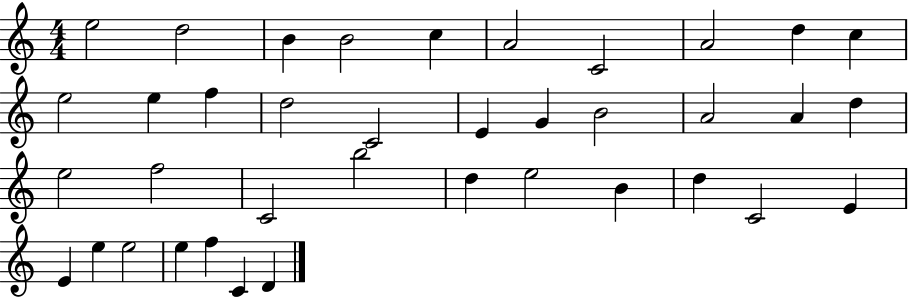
{
  \clef treble
  \numericTimeSignature
  \time 4/4
  \key c \major
  e''2 d''2 | b'4 b'2 c''4 | a'2 c'2 | a'2 d''4 c''4 | \break e''2 e''4 f''4 | d''2 c'2 | e'4 g'4 b'2 | a'2 a'4 d''4 | \break e''2 f''2 | c'2 b''2 | d''4 e''2 b'4 | d''4 c'2 e'4 | \break e'4 e''4 e''2 | e''4 f''4 c'4 d'4 | \bar "|."
}